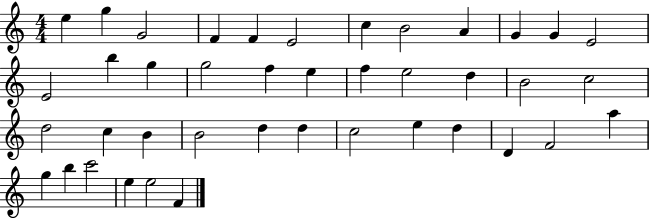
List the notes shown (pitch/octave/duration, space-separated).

E5/q G5/q G4/h F4/q F4/q E4/h C5/q B4/h A4/q G4/q G4/q E4/h E4/h B5/q G5/q G5/h F5/q E5/q F5/q E5/h D5/q B4/h C5/h D5/h C5/q B4/q B4/h D5/q D5/q C5/h E5/q D5/q D4/q F4/h A5/q G5/q B5/q C6/h E5/q E5/h F4/q